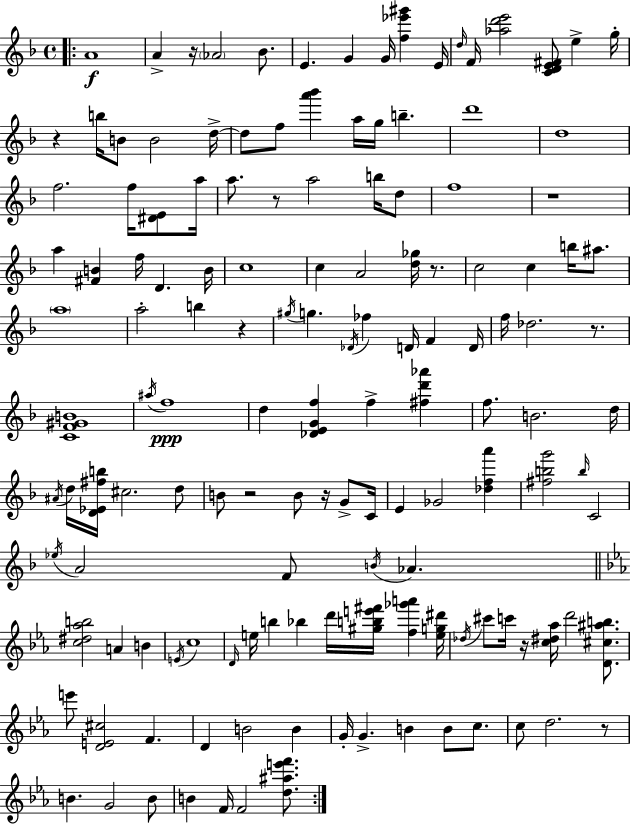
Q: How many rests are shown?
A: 11